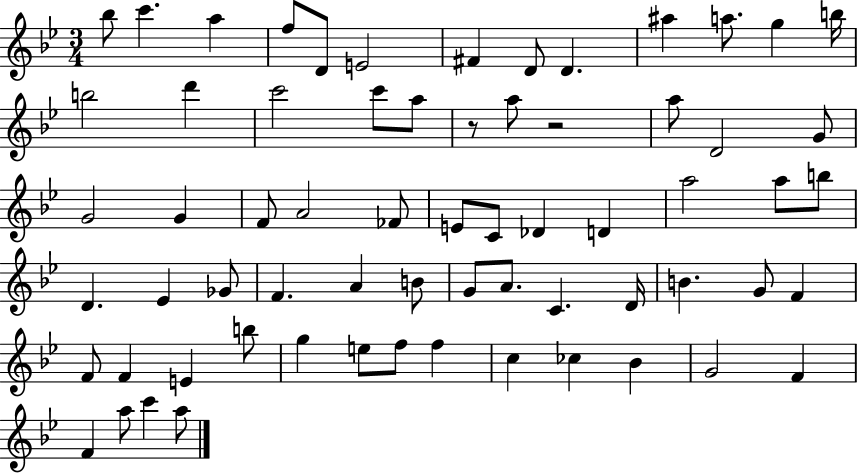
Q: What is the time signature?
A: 3/4